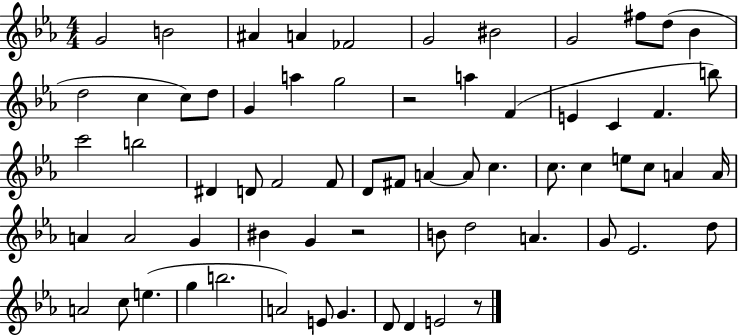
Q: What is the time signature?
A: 4/4